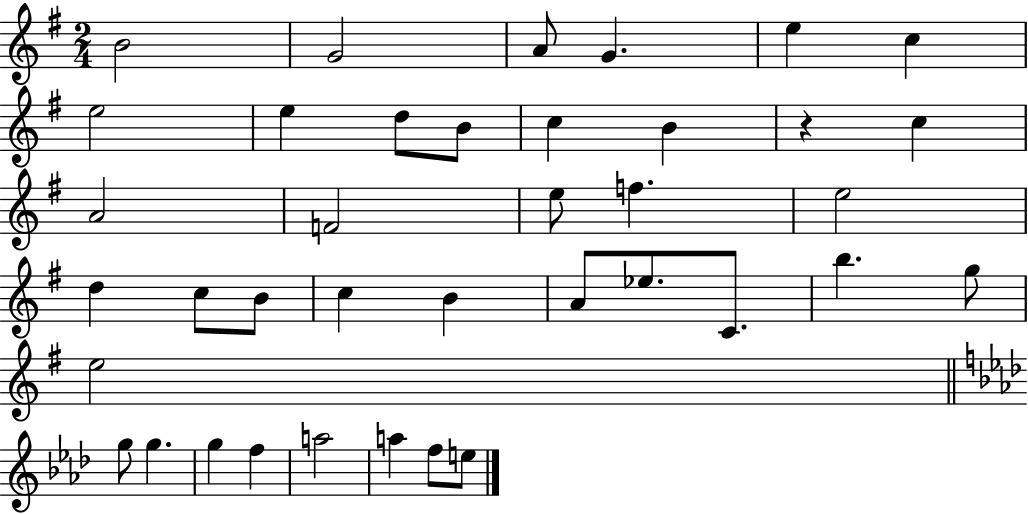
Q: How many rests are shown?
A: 1